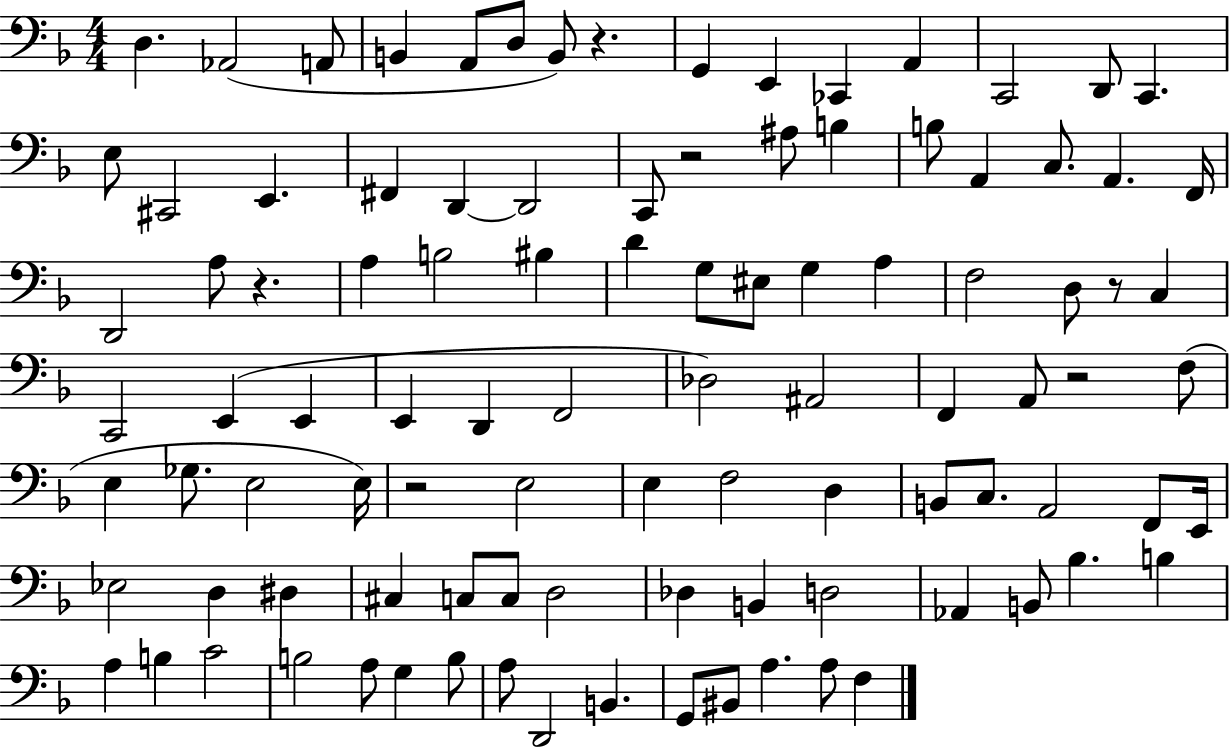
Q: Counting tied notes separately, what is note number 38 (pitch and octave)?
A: A3